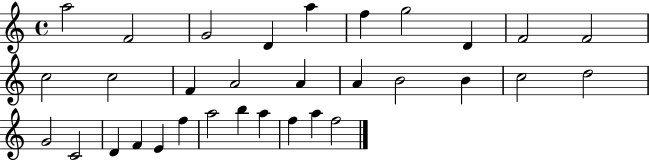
A5/h F4/h G4/h D4/q A5/q F5/q G5/h D4/q F4/h F4/h C5/h C5/h F4/q A4/h A4/q A4/q B4/h B4/q C5/h D5/h G4/h C4/h D4/q F4/q E4/q F5/q A5/h B5/q A5/q F5/q A5/q F5/h